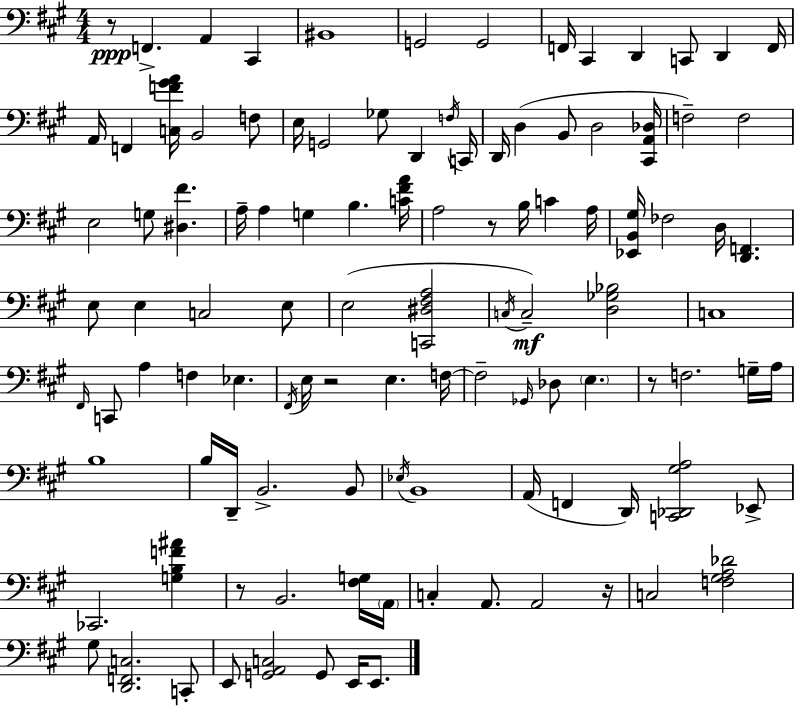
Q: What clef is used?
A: bass